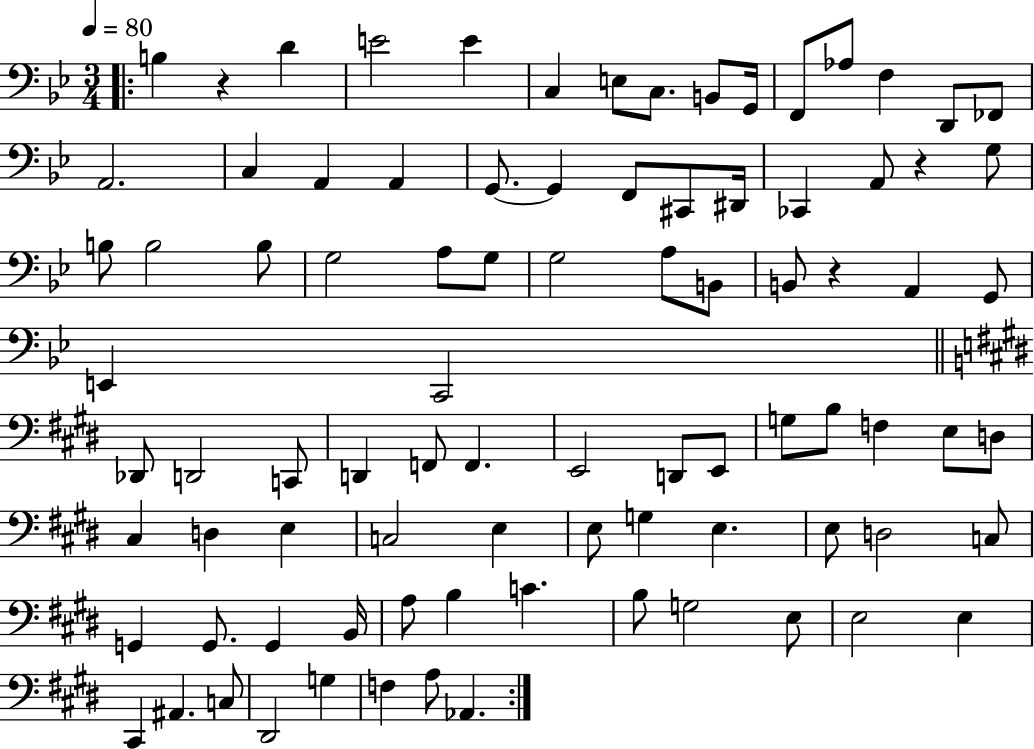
X:1
T:
M:3/4
L:1/8
Q:1/4=80
K:Bb clef=bass
|: =B,2 z2 D2 | =E4 =E2 | C,2 =E, C,3/2 =B,, G,,/2 | F,, _A, F,2 D,, _F,, |
A,,6 | C,2 A,,2 A,,2 | G,,3/2- G,,2 F,, ^C,, ^D,,/2 | _C,,2 A,, z2 G, |
=B, =B,4 =B, | G,4 A, G, | G,4 A, =B,, | =B,, z2 A,,2 G,, |
=E,,2 C,,4 ||
K:E clef=bass
_D,, =D,,4 =C,, | =D,,2 =F,, =F,,3 | E,,4 =D,, E,, | =G, B, =F,2 E, =D, |
C,2 =D,2 E,2 | =C,4 E,2 | E, =G,2 E,3 | E, =D,4 =C, |
=G,,2 =G,,3/2 =G,,2 B,,/2 | A, B,2 =C3 | B, =G,4 E, | E,4 E,2 |
C,,2 ^A,,3 =C, | D,,4 =G,2 | =F,2 A, _A,,3 :|